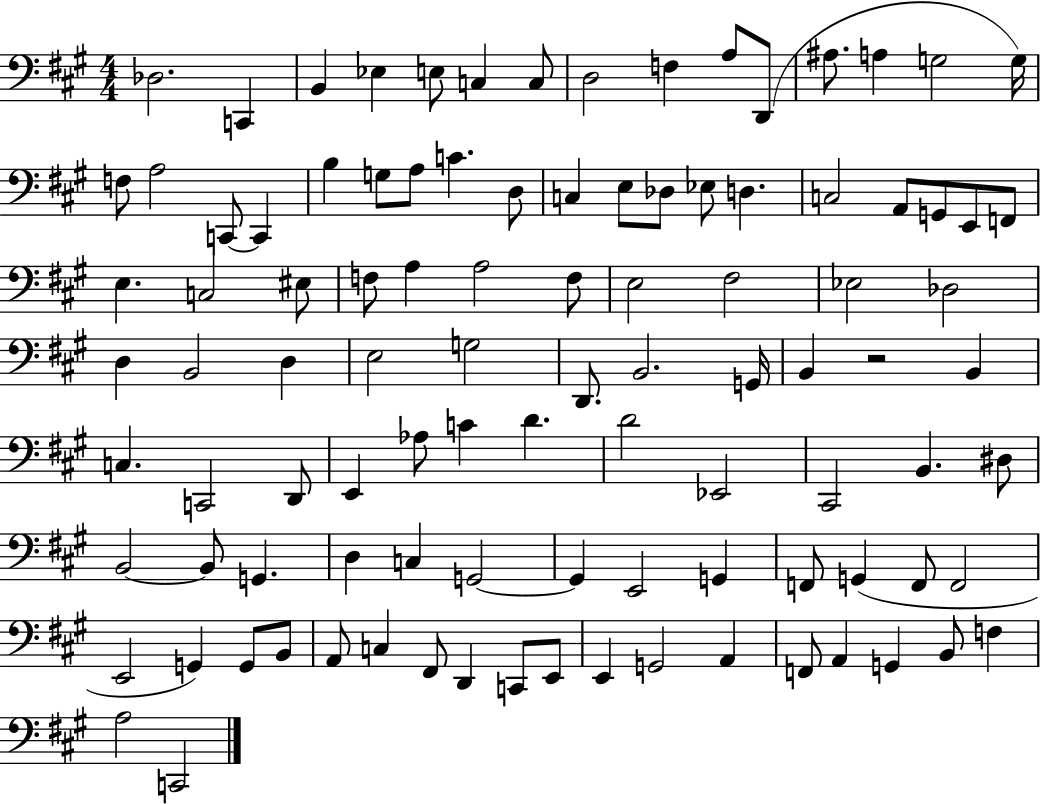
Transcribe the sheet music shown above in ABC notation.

X:1
T:
M:4/4
L:1/8
K:A clef=bass
_D,6 =C,,2 | B,,2 _E,2 =E, =C,2 =C, | D,4 =F,2 A, (D,, | ^A,3/2 =A,2 =G,4 =G,/2) |
=F, A,4 =C,,- =C,,2 | B,2 =G, A, =C3 D, | =C,2 E, _D, _E, =D,3 | =C,4 A,, =G,, E,, =F,, |
E,3 =C,4 ^E, | =F, A,2 A,4 =F, | E,4 F,4 | _E,4 _D,4 |
D,2 B,,4 D,2 | E,4 =G,4 | D,,3/2 B,,6 =G,,/2 | B,,2 z4 B,,2 |
=C,3 =C,,4 D,, | E,,2 _A, =C2 D3 | D4 _E,,4 | C,,4 B,,3 ^D, |
B,,4- B,, =G,,3 | D,2 =C,2 =G,,4- | =G,,2 E,,4 =G,,2 | =F,, (=G,,2 =F,, =F,,4 |
E,,4 =G,,2) =G,, B,, | A,, =C,2 F,, D,,2 =C,, E,, | E,,2 =G,,4 A,,2 | =F,, A,,2 =G,,2 B,, =F,2 |
A,4 =C,,4 |]